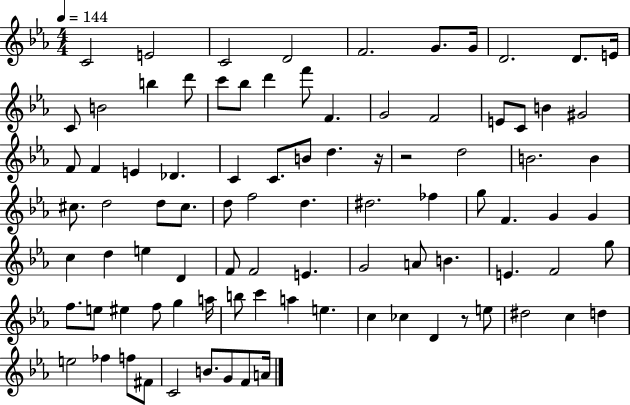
C4/h E4/h C4/h D4/h F4/h. G4/e. G4/s D4/h. D4/e. E4/s C4/e B4/h B5/q D6/e C6/e Bb5/e D6/q F6/e F4/q. G4/h F4/h E4/e C4/e B4/q G#4/h F4/e F4/q E4/q Db4/q. C4/q C4/e. B4/e D5/q. R/s R/h D5/h B4/h. B4/q C#5/e. D5/h D5/e C#5/e. D5/e F5/h D5/q. D#5/h. Fb5/q G5/e F4/q. G4/q G4/q C5/q D5/q E5/q D4/q F4/e F4/h E4/q. G4/h A4/e B4/q. E4/q. F4/h G5/e F5/e. E5/e E#5/q F5/e G5/q A5/s B5/e C6/q A5/q E5/q. C5/q Cb5/q D4/q R/e E5/e D#5/h C5/q D5/q E5/h Fb5/q F5/e F#4/e C4/h B4/e. G4/e F4/e A4/s